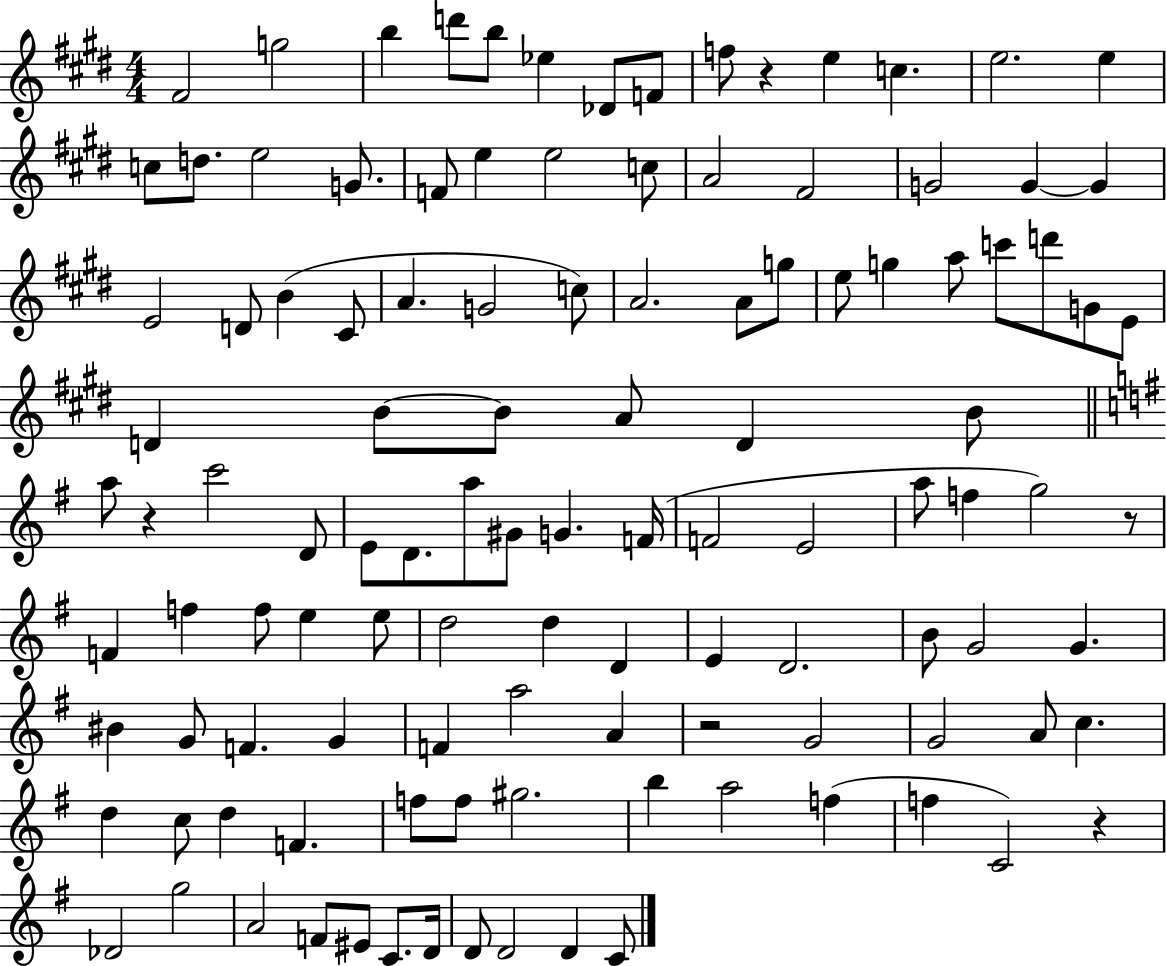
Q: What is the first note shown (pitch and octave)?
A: F#4